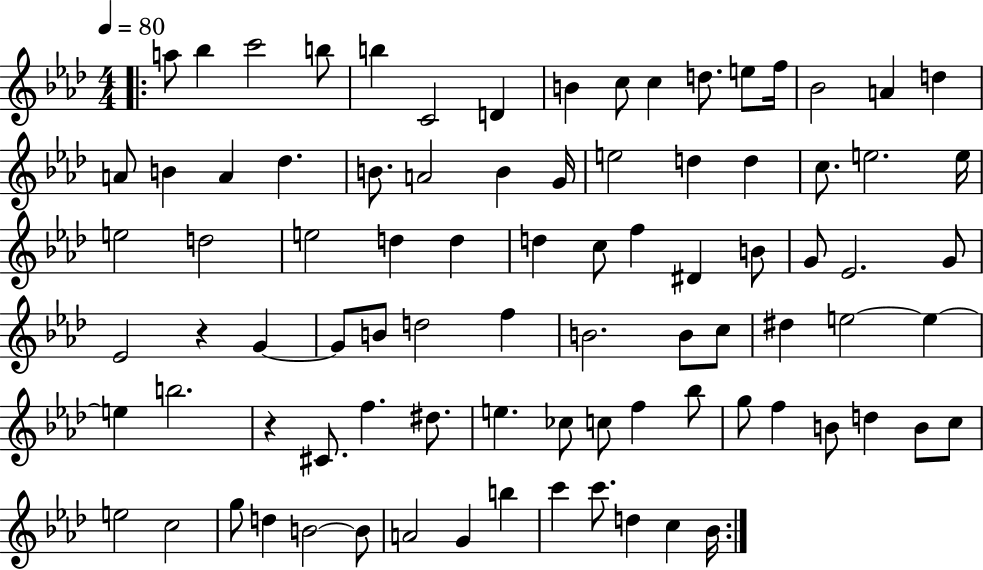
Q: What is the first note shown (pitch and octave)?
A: A5